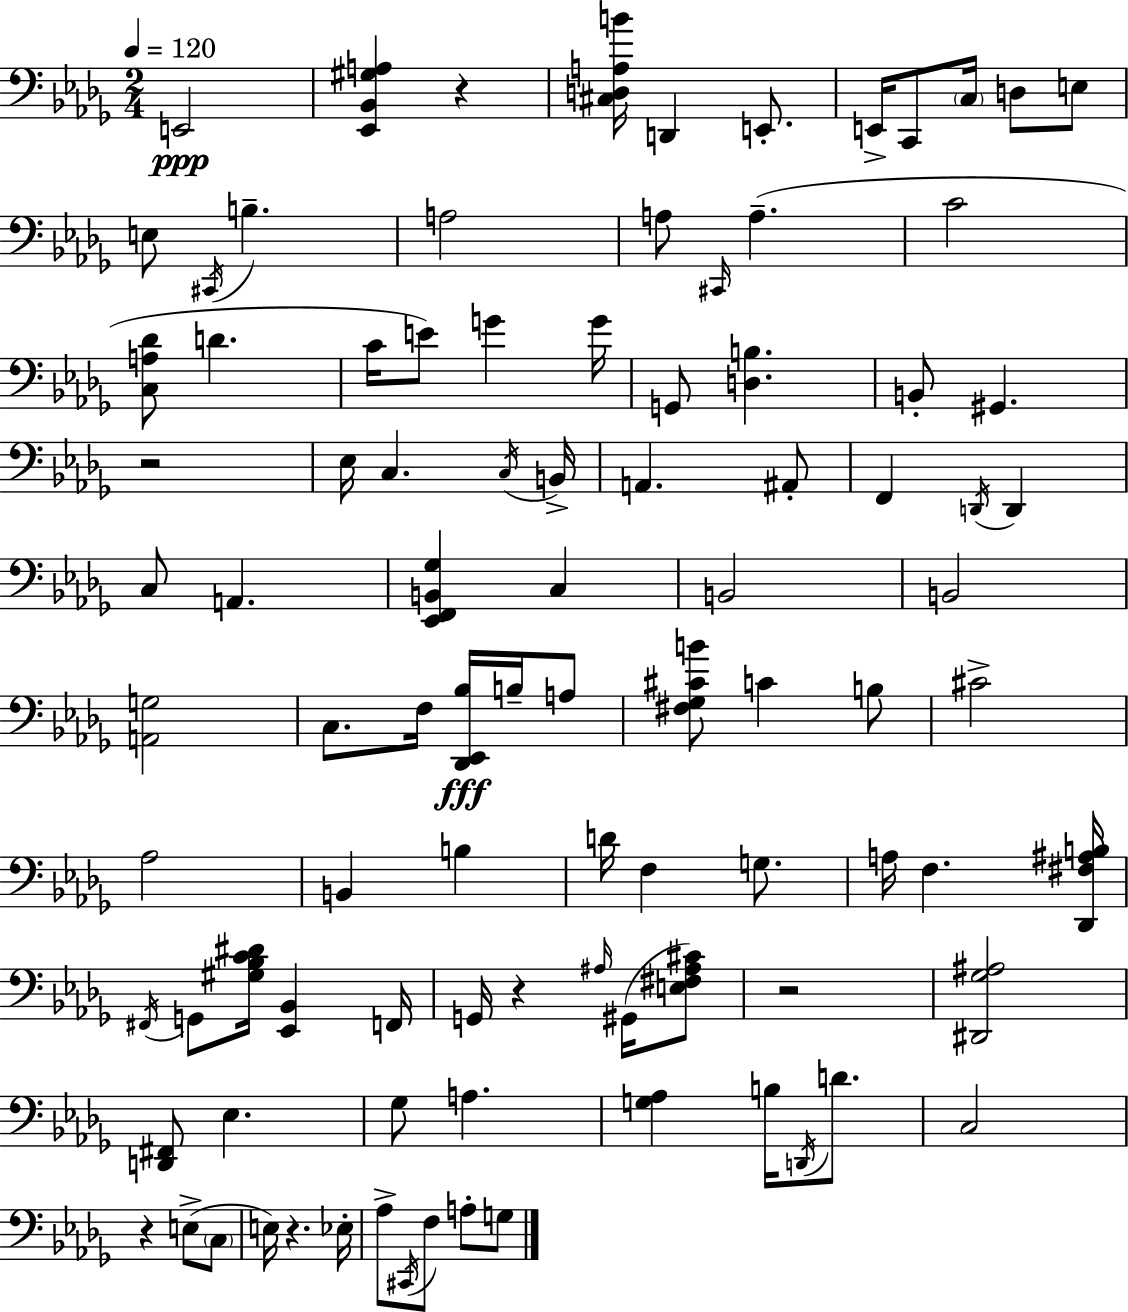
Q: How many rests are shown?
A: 6